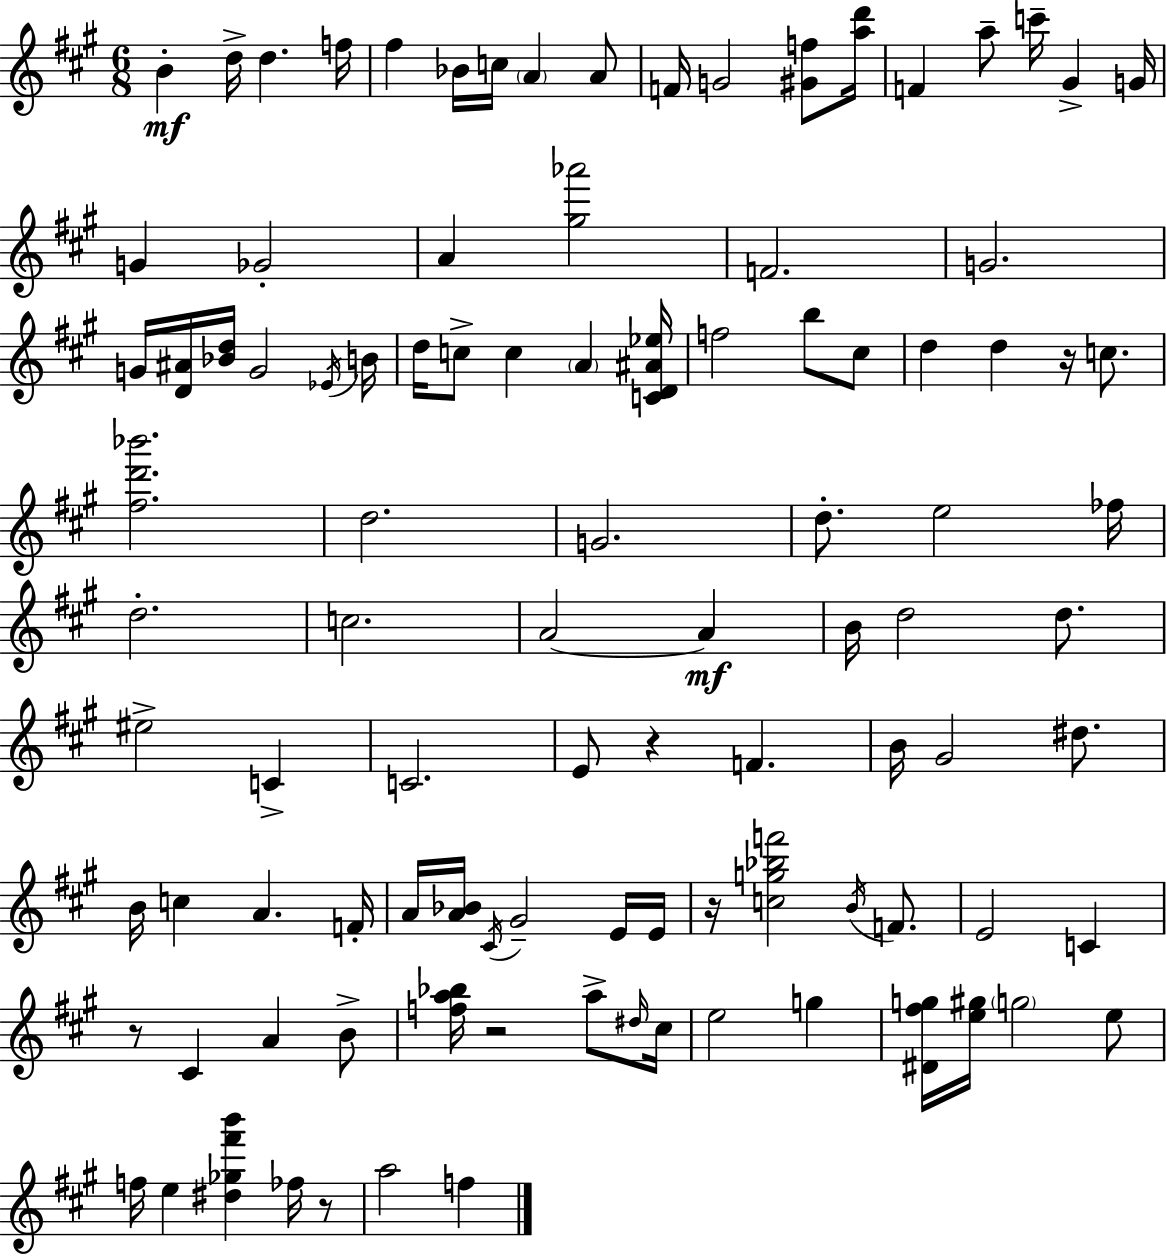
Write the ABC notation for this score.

X:1
T:
M:6/8
L:1/8
K:A
!mf!.B2 !accent!d/2 d3 =f/2 | f2 _B/2 =c/2 A2 A | =F/2 =G4 [^G=f] [ad']/2 | =F2 !tenuto!a !tenuto!=c'/2 !accent!G2 =G/2 |
=G2 ._G4 | A2 [g_a']4 | =F6 | =G6 |
=G/2 [D^A]/2 [_Bd]/2 =G4 {/_E/2} =B/2 | d/2 !accent!=c =c2 A2 [=CD^A_e]/2 | =f4 b c | d2 d2 z/2 =c3/2 |
[fd'_b']6 | d6 | =G6 | .d3/2 e4 _f/2 |
.d6 | =c6 | A4- !mf!A2 | B/2 d4 d3/2 |
!accent!^e4 !accent!=C2 | =C6 | E z2 =F3 | B/2 G4 ^d3/2 |
B/2 =c2 A3 .=F/2 | A/2 [A_B]/2 {/C/2} !tenuto!G4 E/2 E/2 | z/2 [=c=g_b=f']4 {/=B/2} =F3/2 | E4 =C2 |
z C2 A2 !accent!B | [=fa_b]/2 z4 !accent!a {^d/2} c/2 | e4 =g2 | [^Df=g]/2 [e^g]/2 =g4 e |
=f/2 e2 [^d_g^f'b']2 _f/2 z | a4 =f2 |]